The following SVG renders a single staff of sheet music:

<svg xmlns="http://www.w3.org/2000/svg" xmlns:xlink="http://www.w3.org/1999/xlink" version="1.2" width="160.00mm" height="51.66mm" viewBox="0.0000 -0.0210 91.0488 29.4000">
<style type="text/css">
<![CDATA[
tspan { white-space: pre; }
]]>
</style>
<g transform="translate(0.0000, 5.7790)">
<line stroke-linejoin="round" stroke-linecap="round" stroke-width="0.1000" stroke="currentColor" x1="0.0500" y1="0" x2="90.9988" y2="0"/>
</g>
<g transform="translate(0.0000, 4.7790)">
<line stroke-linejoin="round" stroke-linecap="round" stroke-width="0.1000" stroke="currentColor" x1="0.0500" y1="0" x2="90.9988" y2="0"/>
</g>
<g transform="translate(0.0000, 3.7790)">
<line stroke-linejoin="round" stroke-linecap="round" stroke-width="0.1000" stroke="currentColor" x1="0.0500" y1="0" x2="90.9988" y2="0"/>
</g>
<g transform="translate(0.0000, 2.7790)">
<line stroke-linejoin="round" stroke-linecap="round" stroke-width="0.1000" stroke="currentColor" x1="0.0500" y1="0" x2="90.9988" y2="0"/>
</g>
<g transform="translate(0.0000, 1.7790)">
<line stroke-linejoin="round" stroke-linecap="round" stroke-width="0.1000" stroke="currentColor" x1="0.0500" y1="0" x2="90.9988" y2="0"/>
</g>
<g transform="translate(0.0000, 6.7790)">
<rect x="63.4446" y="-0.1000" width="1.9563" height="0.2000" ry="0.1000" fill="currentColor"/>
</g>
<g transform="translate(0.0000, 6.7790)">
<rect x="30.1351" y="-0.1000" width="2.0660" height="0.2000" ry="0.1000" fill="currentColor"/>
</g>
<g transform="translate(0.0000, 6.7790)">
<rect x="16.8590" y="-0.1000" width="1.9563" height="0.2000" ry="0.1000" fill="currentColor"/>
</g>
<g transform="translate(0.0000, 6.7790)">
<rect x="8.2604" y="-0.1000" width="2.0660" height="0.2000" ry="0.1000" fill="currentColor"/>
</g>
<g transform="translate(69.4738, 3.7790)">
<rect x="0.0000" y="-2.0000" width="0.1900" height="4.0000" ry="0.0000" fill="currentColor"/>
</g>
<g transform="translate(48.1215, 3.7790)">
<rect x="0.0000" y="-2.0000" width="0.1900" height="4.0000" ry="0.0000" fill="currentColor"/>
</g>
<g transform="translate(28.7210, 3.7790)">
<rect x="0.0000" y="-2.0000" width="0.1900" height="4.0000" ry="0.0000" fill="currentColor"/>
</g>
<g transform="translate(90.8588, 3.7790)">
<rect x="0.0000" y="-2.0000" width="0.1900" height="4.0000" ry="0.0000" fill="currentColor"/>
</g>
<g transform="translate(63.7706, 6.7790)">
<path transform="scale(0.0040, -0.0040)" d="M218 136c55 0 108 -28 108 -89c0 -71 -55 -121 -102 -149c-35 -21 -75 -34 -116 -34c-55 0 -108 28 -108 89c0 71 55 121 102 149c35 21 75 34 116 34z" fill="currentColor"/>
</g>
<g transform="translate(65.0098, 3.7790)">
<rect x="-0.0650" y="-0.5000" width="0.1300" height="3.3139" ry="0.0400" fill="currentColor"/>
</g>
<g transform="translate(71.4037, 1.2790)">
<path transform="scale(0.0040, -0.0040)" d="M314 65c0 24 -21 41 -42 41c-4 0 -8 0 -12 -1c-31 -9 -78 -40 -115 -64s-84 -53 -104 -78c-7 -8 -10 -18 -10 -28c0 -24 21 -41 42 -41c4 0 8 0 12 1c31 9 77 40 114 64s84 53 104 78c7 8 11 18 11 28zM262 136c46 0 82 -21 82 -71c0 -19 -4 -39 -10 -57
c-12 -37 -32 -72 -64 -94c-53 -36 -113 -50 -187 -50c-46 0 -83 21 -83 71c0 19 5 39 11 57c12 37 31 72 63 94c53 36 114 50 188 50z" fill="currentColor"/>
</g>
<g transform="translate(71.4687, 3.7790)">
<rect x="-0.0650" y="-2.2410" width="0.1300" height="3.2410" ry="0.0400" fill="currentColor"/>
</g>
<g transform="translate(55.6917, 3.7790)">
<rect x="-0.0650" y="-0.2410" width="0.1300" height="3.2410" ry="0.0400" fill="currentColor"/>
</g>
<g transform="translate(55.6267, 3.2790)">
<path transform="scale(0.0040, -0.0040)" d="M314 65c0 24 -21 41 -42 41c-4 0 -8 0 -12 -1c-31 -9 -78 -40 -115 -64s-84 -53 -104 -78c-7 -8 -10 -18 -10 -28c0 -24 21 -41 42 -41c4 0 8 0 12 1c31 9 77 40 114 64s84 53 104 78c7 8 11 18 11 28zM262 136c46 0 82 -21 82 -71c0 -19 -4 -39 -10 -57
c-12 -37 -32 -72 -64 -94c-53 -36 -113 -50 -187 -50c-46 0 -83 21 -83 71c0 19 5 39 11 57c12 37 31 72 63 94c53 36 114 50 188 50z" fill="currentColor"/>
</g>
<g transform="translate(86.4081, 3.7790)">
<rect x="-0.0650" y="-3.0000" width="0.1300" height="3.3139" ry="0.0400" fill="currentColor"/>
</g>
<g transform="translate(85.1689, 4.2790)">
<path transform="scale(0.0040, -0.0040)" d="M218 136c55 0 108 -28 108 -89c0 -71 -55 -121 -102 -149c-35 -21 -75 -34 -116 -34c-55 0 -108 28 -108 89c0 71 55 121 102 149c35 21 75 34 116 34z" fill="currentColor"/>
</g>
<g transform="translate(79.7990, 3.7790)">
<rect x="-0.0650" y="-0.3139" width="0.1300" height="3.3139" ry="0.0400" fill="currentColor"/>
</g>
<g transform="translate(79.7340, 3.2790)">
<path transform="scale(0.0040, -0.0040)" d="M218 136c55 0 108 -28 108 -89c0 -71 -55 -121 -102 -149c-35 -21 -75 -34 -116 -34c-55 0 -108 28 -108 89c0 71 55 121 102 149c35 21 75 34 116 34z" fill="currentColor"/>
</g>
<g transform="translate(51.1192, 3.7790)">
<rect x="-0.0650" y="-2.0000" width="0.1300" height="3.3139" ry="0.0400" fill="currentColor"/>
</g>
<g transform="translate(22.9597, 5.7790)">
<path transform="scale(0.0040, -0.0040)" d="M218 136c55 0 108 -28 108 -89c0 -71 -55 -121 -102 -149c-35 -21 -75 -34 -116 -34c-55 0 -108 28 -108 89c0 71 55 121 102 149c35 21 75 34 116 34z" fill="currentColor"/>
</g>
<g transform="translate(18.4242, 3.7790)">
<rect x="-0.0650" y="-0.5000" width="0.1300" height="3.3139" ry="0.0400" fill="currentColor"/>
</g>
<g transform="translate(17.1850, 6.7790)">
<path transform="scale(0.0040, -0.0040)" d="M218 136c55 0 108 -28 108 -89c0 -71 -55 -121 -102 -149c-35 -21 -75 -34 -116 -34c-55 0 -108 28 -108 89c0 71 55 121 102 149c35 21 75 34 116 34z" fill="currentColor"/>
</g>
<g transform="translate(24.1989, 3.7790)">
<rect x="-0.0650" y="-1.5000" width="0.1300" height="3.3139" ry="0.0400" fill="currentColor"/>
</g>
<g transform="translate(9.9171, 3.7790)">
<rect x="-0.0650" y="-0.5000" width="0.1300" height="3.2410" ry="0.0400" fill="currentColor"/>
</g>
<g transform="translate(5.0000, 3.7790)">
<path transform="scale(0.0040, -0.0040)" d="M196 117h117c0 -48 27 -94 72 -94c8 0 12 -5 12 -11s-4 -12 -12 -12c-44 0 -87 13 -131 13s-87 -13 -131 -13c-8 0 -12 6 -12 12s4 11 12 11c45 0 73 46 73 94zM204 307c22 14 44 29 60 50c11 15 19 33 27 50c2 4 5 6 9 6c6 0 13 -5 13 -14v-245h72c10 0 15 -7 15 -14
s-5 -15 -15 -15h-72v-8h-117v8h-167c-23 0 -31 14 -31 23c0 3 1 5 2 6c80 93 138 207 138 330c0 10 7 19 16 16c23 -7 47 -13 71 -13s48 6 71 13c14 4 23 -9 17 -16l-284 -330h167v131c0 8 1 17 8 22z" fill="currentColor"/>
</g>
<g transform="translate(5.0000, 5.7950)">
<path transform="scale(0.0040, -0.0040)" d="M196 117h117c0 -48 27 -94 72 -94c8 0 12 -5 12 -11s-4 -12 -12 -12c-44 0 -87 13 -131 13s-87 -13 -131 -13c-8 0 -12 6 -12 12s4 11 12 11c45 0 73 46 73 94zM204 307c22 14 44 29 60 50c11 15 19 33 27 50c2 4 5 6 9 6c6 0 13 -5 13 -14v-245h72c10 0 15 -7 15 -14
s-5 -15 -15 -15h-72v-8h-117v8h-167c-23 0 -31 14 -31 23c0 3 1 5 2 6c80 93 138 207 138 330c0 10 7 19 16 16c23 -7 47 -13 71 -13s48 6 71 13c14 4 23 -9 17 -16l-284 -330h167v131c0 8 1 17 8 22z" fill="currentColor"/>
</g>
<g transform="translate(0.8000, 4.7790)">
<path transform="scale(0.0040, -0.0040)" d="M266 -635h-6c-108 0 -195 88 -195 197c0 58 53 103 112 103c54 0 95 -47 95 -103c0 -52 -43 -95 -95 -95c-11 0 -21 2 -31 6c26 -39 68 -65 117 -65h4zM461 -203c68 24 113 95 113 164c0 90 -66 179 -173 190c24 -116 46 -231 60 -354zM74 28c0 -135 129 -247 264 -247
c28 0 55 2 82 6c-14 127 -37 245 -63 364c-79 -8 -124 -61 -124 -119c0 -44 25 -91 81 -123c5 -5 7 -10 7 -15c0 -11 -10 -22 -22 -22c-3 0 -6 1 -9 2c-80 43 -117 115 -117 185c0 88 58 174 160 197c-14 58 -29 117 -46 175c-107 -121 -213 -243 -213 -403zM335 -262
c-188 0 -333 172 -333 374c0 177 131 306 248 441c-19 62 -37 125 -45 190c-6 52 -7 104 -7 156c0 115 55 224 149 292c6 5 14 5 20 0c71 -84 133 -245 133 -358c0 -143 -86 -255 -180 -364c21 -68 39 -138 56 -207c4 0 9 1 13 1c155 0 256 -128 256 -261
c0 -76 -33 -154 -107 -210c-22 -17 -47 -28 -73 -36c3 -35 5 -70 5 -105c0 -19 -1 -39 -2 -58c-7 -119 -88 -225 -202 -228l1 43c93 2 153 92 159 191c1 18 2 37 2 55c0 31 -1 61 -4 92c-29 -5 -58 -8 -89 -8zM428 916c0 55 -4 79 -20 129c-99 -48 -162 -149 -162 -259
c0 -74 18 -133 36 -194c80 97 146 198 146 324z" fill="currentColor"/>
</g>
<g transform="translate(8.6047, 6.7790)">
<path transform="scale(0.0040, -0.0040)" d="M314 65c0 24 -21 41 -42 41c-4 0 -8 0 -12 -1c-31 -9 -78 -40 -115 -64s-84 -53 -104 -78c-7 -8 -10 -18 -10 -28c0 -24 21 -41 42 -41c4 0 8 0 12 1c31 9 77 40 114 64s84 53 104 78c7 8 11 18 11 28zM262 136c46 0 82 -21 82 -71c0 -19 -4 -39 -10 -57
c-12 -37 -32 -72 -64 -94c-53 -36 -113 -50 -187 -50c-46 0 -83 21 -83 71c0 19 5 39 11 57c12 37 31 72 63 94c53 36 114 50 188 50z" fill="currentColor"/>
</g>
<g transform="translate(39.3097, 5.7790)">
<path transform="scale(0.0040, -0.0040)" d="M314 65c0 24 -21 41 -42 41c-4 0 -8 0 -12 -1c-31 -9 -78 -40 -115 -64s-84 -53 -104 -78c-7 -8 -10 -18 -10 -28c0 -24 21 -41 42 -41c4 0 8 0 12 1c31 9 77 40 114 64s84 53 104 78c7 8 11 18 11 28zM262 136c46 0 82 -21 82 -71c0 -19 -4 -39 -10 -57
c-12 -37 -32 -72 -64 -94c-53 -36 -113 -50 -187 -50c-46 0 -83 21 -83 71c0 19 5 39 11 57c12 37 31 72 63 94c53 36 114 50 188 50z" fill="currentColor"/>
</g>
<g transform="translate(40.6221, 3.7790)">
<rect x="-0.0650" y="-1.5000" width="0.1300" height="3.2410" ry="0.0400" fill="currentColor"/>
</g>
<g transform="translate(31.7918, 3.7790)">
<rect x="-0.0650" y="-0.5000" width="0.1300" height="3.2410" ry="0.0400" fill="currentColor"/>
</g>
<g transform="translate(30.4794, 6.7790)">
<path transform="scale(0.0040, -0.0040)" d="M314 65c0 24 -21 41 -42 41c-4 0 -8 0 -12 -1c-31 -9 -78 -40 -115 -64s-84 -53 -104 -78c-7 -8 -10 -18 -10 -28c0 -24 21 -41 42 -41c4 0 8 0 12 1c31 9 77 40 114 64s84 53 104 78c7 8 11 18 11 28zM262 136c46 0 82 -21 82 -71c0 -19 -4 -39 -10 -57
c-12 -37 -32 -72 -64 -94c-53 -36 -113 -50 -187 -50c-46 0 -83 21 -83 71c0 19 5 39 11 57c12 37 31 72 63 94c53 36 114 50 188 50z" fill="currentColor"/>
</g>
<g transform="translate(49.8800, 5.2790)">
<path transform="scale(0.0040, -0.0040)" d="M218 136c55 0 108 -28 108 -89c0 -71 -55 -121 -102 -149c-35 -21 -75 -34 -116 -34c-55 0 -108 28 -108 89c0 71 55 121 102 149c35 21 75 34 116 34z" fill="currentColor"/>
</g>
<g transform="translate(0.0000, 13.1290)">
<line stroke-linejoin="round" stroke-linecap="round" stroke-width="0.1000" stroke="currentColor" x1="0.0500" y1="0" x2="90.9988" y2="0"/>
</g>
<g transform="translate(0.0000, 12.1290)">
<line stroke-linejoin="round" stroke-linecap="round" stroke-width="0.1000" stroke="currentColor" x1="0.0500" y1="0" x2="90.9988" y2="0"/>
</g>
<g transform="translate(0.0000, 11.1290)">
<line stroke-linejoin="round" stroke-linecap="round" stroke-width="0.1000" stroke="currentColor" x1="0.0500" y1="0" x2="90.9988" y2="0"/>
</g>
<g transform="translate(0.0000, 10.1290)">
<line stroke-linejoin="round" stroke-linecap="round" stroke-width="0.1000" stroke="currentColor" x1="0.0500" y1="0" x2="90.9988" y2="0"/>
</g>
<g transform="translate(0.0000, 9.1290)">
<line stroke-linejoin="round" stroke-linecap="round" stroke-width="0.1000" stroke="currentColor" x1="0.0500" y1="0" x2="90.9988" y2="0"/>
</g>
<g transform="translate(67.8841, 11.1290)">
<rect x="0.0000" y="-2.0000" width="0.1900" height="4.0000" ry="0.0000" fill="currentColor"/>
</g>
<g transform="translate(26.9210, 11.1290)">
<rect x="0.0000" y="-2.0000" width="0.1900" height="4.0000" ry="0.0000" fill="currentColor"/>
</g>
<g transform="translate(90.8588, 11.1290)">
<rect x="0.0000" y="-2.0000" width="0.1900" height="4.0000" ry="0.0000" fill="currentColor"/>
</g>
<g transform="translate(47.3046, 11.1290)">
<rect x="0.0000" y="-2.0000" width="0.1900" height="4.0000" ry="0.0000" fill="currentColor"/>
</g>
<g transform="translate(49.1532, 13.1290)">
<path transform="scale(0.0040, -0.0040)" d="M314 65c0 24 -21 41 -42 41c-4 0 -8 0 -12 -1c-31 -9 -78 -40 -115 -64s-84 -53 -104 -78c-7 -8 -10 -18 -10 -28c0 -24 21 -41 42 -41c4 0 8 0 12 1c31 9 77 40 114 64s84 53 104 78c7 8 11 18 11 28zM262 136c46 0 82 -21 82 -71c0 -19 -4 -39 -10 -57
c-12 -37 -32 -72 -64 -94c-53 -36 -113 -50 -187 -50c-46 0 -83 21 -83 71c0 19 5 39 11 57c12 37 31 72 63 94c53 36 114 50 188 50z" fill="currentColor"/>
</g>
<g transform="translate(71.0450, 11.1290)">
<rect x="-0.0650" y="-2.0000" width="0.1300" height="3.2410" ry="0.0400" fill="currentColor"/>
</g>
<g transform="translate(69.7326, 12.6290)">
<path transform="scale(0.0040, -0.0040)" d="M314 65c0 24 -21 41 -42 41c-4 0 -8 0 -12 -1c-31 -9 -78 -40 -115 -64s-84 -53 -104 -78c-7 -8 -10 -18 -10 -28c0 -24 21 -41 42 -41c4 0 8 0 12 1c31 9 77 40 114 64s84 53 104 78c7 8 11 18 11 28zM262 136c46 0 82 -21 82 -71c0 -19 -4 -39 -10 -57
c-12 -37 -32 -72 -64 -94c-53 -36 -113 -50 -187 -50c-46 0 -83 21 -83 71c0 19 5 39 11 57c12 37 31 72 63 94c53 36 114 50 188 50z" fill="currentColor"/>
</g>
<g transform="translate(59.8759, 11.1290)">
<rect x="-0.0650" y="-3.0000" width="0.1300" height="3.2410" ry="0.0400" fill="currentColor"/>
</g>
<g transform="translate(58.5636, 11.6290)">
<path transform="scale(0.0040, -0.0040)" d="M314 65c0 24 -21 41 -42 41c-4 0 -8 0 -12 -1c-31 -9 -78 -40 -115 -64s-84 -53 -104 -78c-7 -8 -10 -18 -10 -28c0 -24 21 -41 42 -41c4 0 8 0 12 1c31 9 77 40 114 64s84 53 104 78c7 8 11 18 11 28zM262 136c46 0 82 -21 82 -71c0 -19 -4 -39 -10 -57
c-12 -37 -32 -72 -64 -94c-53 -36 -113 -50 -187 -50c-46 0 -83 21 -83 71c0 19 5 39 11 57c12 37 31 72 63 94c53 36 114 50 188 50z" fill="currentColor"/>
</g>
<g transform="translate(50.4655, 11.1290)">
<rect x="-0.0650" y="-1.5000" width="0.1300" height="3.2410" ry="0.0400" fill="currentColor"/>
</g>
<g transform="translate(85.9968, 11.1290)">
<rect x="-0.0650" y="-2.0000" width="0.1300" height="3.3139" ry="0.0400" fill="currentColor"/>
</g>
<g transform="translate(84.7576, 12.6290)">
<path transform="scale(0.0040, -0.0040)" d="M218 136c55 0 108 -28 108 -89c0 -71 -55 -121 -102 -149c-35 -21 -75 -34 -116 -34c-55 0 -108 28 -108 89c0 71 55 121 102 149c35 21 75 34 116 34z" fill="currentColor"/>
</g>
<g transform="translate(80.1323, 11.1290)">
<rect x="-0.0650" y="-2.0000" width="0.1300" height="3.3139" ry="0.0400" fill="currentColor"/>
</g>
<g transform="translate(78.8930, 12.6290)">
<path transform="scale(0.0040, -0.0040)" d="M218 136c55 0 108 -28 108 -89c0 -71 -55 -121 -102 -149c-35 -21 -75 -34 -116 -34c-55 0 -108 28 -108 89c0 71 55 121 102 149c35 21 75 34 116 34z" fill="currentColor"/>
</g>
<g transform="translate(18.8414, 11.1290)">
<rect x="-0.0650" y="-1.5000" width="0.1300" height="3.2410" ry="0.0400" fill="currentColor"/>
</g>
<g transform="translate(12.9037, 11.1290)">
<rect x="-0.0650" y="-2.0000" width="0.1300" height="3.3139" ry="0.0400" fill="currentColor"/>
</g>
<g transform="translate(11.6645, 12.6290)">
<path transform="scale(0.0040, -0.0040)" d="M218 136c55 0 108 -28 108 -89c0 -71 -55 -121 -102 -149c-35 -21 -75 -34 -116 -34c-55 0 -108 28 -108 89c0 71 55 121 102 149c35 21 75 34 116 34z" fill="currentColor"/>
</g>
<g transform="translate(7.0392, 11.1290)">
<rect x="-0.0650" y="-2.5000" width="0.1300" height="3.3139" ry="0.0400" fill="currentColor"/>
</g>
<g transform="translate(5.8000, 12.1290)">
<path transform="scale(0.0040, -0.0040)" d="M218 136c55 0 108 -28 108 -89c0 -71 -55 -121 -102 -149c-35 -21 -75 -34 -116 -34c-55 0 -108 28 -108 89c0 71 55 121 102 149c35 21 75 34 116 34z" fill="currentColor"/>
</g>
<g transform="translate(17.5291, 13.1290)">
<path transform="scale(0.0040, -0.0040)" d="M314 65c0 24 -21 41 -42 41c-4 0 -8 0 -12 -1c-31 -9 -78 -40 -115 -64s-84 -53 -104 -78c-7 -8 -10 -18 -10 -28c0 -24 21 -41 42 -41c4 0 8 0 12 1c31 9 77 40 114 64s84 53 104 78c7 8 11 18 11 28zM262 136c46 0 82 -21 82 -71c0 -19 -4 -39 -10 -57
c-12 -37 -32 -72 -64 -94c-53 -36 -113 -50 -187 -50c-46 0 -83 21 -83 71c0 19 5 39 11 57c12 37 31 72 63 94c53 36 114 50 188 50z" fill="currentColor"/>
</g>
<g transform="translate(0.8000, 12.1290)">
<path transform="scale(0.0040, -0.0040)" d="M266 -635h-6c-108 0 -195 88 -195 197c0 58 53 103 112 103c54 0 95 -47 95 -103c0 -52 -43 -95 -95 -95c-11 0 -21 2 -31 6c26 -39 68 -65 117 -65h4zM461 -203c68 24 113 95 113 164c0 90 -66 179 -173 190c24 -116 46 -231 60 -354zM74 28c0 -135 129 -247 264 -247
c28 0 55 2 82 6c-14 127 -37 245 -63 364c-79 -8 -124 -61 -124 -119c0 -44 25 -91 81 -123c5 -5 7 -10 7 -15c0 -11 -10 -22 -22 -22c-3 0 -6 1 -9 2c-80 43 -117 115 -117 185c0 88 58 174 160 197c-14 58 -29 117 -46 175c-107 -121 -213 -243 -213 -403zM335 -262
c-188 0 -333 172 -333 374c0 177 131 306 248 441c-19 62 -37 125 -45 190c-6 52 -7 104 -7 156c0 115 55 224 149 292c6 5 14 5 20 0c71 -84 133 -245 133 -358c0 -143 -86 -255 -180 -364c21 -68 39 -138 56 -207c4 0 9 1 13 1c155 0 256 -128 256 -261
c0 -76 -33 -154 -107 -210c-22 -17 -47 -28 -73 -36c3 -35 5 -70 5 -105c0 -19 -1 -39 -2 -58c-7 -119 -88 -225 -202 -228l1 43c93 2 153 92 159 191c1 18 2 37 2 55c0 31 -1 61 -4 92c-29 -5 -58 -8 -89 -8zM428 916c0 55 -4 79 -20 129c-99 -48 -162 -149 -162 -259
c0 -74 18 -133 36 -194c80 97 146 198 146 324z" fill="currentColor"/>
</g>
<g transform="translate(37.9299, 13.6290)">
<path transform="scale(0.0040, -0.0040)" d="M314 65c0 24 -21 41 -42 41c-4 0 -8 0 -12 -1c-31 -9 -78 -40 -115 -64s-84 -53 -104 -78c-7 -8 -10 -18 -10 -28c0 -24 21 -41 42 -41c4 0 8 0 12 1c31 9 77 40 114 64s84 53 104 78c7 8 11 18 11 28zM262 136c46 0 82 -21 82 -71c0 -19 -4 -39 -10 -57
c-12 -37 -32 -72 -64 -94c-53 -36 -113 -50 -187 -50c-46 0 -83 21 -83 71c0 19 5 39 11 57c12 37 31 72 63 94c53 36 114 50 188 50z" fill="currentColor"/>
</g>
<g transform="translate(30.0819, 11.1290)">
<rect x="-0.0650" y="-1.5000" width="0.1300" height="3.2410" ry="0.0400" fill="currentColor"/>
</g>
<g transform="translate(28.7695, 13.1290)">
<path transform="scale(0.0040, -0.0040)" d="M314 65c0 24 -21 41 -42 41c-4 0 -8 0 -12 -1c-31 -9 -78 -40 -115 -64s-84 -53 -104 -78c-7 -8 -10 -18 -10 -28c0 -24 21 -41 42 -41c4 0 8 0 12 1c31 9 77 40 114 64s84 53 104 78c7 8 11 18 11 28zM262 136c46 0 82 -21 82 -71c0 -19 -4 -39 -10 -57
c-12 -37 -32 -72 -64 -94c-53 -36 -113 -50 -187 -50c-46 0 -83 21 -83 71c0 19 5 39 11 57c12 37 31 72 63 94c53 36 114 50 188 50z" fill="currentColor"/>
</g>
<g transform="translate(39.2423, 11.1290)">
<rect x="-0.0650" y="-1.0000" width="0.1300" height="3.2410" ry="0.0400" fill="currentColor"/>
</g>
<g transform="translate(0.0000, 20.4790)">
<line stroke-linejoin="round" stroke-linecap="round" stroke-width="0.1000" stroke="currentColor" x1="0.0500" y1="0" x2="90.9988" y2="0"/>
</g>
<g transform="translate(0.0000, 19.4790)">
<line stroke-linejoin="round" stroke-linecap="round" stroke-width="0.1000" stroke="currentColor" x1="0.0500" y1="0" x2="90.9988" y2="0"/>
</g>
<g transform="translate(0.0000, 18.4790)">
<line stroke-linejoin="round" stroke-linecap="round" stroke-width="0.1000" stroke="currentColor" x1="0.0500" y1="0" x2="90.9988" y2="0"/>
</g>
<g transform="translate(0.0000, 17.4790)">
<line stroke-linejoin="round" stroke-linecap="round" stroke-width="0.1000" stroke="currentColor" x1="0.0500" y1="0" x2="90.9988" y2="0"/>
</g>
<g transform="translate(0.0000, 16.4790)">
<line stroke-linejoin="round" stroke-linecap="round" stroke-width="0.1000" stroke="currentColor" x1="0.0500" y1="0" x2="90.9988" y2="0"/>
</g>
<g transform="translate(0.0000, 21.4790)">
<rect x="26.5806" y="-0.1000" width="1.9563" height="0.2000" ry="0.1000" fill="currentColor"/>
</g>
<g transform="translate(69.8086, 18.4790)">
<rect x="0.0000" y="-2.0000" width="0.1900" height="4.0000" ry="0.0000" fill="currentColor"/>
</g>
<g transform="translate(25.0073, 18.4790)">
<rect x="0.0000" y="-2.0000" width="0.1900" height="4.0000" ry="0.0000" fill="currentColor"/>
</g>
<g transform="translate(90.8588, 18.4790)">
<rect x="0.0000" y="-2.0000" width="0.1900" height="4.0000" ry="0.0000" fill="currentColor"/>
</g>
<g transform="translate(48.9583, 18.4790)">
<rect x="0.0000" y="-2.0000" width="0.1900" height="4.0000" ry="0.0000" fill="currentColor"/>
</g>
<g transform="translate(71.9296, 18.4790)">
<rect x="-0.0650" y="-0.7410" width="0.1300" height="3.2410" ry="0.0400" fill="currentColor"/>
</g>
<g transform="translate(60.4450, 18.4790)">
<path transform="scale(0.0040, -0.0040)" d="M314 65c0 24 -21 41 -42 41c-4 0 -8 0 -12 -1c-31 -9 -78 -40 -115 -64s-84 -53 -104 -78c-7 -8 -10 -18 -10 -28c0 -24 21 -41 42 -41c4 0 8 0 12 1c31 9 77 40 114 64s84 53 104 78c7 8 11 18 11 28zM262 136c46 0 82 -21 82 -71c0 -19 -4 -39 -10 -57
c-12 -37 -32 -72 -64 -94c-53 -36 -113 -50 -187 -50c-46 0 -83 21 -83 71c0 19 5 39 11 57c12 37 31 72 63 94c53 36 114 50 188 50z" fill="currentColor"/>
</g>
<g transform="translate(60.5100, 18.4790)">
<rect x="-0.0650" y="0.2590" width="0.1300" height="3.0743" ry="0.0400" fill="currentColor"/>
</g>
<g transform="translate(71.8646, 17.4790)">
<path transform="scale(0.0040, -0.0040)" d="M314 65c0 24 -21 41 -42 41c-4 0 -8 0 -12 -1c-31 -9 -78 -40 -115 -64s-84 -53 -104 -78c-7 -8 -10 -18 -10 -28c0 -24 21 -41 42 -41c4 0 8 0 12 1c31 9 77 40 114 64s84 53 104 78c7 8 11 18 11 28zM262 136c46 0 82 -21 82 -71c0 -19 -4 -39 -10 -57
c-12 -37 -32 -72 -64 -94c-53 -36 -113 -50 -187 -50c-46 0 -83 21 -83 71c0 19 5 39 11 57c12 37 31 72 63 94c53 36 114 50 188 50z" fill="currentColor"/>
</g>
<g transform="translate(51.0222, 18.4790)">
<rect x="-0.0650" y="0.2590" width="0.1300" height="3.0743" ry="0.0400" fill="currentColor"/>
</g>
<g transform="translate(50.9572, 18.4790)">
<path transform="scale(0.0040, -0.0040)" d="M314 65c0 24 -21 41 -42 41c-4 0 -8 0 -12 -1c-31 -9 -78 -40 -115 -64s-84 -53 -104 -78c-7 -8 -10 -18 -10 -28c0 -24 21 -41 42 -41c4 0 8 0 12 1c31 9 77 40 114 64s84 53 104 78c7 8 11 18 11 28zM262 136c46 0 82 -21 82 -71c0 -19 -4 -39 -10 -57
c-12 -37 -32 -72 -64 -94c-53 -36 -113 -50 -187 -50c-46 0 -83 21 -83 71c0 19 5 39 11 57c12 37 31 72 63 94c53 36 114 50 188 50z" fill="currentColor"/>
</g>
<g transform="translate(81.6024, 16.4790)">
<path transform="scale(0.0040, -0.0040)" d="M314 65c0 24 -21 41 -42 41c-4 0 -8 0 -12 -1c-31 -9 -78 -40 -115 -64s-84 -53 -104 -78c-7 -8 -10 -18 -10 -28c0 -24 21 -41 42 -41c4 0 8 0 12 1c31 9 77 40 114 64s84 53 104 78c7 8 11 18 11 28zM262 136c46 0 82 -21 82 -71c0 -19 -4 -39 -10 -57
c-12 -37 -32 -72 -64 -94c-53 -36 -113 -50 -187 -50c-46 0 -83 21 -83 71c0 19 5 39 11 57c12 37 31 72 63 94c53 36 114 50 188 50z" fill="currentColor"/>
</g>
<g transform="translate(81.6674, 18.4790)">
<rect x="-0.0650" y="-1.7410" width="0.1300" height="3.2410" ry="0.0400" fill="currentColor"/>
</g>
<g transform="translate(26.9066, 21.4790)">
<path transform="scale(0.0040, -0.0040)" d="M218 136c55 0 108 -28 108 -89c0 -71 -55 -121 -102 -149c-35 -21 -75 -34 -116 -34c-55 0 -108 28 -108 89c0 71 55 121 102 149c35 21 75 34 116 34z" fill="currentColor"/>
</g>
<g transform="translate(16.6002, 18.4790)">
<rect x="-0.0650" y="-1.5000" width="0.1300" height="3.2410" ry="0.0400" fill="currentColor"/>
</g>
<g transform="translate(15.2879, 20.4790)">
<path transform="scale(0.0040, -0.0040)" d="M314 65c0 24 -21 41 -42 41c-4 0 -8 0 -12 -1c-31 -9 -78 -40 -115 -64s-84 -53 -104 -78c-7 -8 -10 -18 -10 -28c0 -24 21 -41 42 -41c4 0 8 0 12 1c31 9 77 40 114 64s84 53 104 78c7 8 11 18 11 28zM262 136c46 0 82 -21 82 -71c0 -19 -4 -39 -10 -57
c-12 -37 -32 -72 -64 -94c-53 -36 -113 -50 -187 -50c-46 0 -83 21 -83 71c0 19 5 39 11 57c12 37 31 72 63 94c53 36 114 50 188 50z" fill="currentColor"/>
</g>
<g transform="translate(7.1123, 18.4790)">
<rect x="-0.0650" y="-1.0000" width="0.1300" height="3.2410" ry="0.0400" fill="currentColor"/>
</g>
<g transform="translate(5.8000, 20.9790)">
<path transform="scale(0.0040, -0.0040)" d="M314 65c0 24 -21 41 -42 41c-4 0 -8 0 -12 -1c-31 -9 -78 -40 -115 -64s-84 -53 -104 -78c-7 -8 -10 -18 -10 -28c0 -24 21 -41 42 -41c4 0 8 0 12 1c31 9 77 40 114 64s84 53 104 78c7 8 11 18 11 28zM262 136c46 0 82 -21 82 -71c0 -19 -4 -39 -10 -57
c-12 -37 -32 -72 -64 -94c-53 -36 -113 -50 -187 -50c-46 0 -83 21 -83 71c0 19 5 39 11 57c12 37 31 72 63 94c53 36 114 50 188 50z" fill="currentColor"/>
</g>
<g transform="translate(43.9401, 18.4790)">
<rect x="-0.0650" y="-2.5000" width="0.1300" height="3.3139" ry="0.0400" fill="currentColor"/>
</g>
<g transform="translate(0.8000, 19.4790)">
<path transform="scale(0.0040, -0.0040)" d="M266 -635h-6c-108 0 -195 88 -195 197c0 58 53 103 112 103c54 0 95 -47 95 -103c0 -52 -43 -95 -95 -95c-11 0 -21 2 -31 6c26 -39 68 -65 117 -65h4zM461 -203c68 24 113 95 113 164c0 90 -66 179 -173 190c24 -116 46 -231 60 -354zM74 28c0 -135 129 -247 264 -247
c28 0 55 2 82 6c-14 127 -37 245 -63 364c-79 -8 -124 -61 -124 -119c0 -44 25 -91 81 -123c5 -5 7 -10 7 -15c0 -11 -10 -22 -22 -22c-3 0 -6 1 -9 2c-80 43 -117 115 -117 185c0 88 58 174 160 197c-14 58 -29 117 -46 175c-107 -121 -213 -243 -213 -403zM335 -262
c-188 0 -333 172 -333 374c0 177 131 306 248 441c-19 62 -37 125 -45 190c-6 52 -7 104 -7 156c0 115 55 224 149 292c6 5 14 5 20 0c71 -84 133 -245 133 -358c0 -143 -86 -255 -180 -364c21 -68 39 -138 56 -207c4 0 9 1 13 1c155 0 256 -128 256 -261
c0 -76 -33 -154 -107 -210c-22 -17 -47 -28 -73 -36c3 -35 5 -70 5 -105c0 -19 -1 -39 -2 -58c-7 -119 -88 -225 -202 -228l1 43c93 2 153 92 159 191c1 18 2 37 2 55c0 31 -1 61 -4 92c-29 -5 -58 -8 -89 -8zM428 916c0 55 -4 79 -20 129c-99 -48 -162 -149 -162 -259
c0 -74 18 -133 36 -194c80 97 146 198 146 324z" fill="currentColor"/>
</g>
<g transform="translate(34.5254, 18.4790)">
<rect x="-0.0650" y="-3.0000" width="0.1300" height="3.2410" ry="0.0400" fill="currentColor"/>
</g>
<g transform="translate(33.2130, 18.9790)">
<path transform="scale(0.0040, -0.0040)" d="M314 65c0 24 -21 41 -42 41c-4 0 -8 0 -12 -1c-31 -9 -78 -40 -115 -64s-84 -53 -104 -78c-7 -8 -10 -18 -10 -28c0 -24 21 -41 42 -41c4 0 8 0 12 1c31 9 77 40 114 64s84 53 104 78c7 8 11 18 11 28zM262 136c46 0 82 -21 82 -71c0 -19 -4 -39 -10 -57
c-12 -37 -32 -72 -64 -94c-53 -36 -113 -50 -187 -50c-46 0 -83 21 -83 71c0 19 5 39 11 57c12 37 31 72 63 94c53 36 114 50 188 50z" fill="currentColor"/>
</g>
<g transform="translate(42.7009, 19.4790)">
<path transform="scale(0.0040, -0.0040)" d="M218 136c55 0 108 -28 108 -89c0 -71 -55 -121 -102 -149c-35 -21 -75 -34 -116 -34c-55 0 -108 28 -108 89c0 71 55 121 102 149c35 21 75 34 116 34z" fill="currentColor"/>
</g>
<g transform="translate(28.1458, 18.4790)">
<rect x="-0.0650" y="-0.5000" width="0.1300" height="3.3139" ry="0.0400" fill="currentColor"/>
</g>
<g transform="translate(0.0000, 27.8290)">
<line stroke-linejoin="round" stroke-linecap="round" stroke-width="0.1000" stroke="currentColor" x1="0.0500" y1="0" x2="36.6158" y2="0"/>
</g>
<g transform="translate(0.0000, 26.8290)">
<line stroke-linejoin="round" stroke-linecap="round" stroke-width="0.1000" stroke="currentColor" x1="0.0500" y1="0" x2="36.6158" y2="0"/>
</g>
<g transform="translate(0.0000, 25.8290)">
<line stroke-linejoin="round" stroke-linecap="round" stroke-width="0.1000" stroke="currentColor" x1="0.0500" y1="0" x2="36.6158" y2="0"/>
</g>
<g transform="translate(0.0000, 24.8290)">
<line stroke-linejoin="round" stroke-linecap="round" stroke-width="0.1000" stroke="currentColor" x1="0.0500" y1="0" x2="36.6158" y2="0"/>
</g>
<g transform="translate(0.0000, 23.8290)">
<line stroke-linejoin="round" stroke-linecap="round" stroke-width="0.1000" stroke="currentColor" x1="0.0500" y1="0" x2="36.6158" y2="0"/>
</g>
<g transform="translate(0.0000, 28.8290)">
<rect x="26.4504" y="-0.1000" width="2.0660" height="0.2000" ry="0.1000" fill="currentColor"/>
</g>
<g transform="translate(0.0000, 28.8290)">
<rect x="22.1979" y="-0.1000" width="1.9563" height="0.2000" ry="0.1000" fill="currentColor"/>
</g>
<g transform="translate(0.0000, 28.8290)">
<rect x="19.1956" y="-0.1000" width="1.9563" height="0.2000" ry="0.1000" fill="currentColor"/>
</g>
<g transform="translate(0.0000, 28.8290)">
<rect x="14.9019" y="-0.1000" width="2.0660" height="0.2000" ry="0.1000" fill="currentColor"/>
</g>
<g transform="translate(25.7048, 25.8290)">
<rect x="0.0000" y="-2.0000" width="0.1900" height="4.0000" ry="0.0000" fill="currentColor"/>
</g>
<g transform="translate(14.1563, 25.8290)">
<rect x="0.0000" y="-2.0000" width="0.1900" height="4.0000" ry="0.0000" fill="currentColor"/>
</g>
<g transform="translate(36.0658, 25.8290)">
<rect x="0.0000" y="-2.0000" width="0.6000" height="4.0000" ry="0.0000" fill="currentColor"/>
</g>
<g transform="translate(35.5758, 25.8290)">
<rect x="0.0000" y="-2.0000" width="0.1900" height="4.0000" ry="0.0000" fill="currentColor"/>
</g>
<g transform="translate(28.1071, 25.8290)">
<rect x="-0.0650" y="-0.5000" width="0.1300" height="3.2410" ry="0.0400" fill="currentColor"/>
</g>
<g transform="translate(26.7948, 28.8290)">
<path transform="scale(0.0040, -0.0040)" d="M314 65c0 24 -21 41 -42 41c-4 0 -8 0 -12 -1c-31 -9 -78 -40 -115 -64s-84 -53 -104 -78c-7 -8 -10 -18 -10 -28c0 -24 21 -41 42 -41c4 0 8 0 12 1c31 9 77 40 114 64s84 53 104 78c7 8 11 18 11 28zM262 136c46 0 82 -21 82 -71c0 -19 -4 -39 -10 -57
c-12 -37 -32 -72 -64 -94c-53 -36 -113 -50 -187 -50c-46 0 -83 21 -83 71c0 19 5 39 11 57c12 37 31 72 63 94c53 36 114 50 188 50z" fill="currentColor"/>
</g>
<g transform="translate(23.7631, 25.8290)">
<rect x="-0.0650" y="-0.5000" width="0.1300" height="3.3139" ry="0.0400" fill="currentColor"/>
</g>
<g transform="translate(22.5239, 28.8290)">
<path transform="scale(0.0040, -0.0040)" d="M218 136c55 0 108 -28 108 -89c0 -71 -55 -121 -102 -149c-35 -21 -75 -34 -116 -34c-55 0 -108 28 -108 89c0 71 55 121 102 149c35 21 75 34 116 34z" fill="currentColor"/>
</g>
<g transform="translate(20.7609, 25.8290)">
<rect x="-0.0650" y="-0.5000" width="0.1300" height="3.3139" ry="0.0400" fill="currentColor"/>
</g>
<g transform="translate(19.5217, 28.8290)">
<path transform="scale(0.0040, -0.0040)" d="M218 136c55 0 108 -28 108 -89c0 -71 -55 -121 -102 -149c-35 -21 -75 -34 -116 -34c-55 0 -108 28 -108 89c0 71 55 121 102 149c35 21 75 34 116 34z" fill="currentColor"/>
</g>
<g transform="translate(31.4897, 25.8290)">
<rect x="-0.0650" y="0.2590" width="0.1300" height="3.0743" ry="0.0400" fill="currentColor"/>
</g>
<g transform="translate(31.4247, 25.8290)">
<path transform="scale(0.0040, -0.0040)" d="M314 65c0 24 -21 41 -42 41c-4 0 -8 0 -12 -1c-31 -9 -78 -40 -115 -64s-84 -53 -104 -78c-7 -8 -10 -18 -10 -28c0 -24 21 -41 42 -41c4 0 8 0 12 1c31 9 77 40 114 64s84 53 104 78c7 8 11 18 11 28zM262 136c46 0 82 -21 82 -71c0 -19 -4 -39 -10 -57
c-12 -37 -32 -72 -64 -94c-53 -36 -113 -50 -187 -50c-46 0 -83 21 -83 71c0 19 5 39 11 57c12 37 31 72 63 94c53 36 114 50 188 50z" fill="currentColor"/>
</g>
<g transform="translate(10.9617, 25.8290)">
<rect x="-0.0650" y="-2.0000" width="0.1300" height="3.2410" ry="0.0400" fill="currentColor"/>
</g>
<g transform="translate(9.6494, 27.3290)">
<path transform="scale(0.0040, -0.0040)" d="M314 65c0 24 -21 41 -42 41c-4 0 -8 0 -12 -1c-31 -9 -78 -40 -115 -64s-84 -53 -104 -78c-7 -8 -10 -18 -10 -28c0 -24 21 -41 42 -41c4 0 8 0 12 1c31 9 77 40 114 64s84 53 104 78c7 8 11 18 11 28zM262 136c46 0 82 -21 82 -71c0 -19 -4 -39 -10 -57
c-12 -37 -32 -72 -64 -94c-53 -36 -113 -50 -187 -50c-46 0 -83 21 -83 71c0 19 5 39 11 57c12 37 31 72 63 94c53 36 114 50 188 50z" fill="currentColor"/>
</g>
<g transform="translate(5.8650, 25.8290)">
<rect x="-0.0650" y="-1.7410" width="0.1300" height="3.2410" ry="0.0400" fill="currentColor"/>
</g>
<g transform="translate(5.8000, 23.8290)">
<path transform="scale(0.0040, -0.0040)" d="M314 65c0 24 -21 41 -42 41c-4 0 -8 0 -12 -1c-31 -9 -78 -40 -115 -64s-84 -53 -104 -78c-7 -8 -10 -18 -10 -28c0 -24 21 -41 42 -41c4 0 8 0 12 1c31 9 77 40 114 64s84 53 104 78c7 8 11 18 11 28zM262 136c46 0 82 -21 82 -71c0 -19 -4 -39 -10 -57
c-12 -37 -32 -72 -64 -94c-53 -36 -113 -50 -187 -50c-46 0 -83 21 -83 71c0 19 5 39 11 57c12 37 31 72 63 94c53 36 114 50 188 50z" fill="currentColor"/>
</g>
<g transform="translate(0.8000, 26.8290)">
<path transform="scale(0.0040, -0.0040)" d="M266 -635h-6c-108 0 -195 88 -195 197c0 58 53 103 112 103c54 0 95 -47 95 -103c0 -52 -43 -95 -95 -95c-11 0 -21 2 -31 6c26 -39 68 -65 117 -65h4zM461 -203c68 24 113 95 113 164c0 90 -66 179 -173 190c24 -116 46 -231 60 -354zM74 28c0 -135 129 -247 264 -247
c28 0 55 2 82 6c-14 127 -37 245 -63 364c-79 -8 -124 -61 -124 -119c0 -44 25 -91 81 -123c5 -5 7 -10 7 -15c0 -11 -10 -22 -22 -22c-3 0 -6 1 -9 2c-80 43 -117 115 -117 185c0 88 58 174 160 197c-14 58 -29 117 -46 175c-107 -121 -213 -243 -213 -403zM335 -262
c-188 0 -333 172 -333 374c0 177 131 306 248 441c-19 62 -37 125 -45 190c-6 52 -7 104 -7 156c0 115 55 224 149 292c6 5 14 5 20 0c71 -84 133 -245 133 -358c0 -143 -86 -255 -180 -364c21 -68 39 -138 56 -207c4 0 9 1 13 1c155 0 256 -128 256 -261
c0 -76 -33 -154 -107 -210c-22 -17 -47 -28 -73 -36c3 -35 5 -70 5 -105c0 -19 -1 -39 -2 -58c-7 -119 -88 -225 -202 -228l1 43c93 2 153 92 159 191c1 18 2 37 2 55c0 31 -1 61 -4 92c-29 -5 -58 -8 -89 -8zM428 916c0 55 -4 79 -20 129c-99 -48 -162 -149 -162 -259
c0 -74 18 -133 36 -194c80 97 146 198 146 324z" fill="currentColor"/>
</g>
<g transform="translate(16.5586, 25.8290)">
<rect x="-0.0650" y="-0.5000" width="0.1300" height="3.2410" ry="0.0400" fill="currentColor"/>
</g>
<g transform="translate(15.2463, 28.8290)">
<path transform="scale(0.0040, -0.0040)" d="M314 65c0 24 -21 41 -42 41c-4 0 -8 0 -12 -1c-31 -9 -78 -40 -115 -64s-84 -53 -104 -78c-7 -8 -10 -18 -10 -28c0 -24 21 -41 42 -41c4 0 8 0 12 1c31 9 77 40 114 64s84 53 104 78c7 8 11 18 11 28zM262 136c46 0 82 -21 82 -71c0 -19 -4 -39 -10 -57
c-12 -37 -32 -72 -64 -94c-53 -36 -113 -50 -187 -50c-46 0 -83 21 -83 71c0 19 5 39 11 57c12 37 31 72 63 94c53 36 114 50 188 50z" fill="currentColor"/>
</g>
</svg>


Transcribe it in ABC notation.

X:1
T:
M:4/4
L:1/8
K:C
C4 C2 E2 | C4 E4 | F2 c4 C2 | g4 c2 A2 |
G2 F2 E4 | E4 D4 | E4 A4 | F4 F2 F2 |
D4 E4 | C2 A4 G2 | B4 B4 | d4 f4 |
f4 F4 | C4 C2 C2 | C4 B4 |]